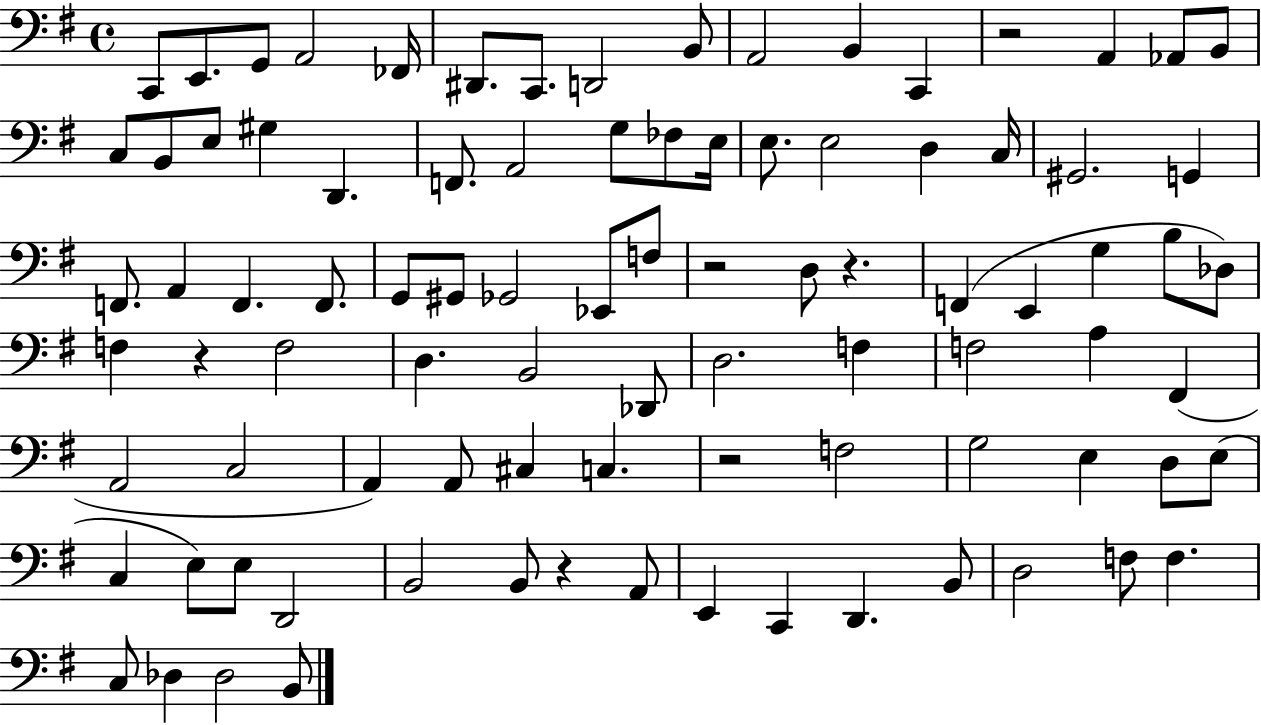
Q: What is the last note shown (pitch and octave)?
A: B2